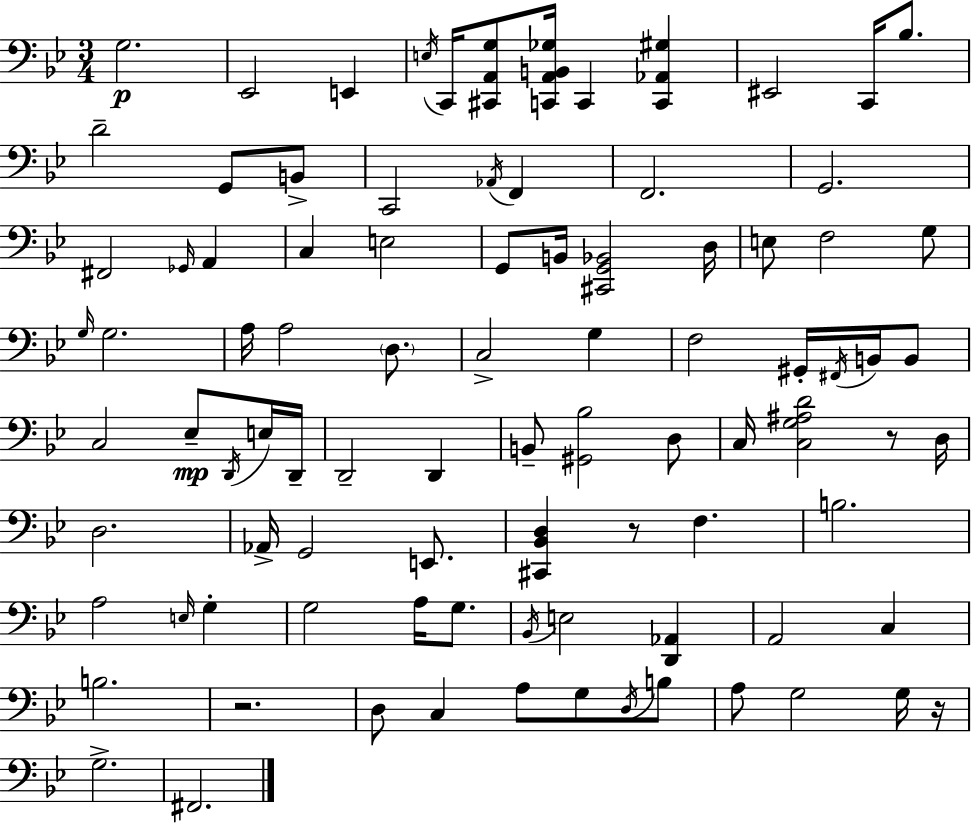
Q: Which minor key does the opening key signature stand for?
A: G minor